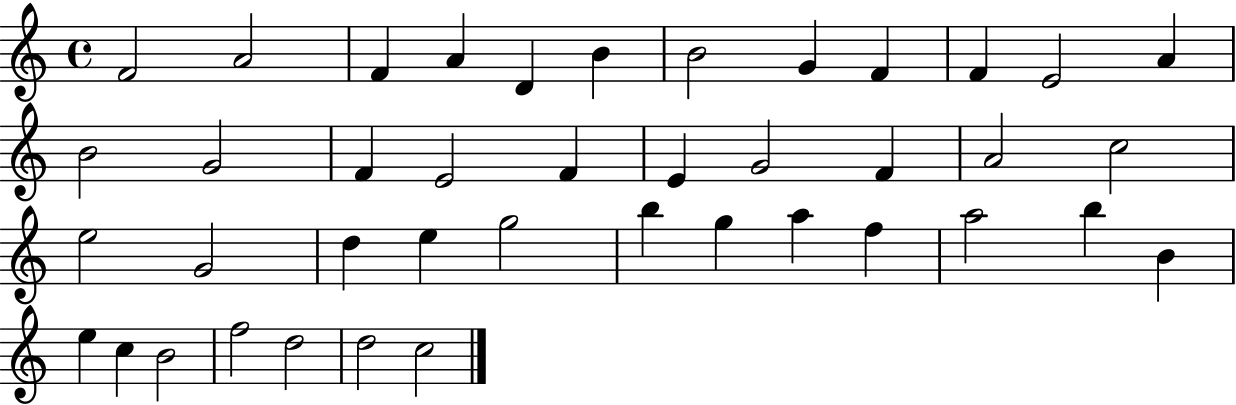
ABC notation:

X:1
T:
M:C
L:1/8
K:C
F4 A4 | F2 A2 D2 B2 | B4 G2 F2 | F2 E4 A2 |
B4 G4 | F2 E4 F2 | E2 G4 F2 | A4 c4 |
e4 G4 | d2 e2 g4 | b2 g2 a2 f2 | a4 b2 B2 |
e2 c2 B4 | f4 d4 | d4 c4 |]